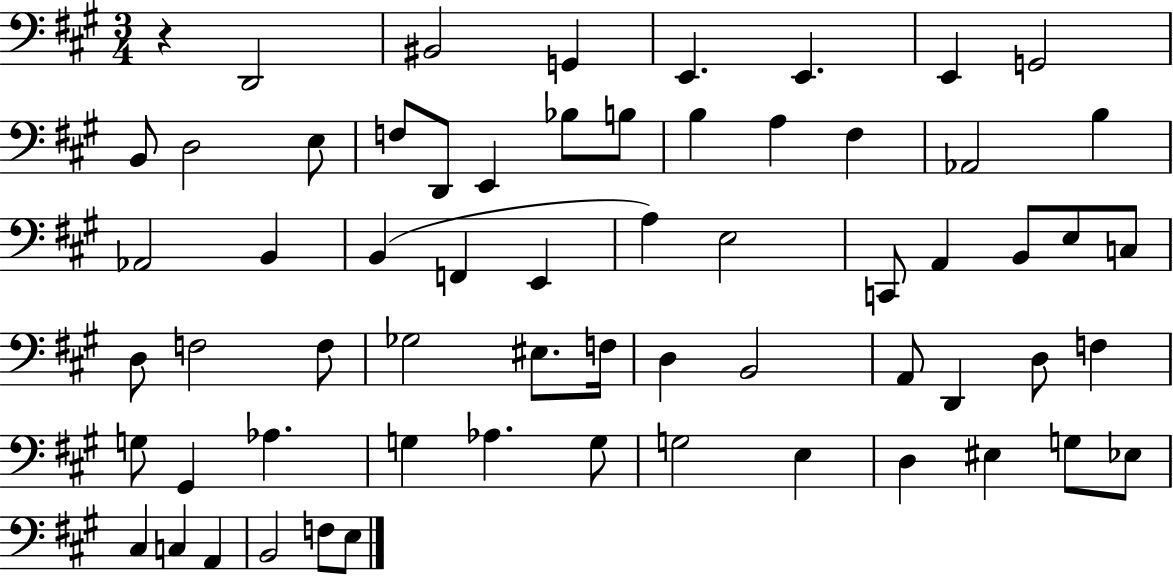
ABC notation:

X:1
T:
M:3/4
L:1/8
K:A clef=bass
z2 D,,4 | ^B,,4 =G,,2 | E,,3 E,,3 | E,,2 =G,,4 |
B,, D,4 E, | =F, D,, E,,2 _B, =B, | B,2 A,2 F,2 | _A,,4 B,2 |
_A,,4 B,,2 | (B,,2 =F,,2 E,,2 | A,2) E,4 | =C,, A,,2 B,, E, =C, |
D, =F,4 =F, | _G,4 ^E,3/2 =F,/2 | D,2 B,,4 | A,, D,,2 D, =F,2 |
=G, ^G,,2 _A,3 | =G,2 _A,3 =G, | =G,4 E,2 | D,2 ^E,2 =G, _E, |
C,2 =C,2 A,,2 | B,,4 =F, E, |]